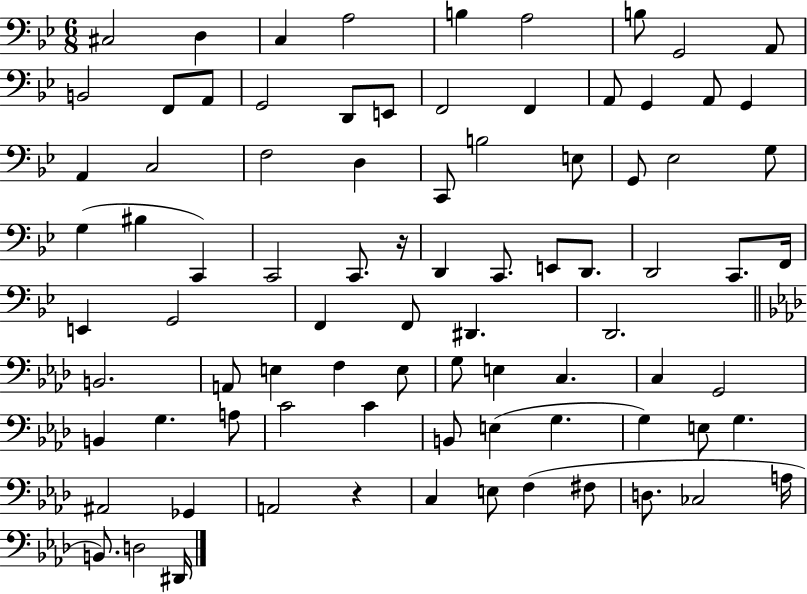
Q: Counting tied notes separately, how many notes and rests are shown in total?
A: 85